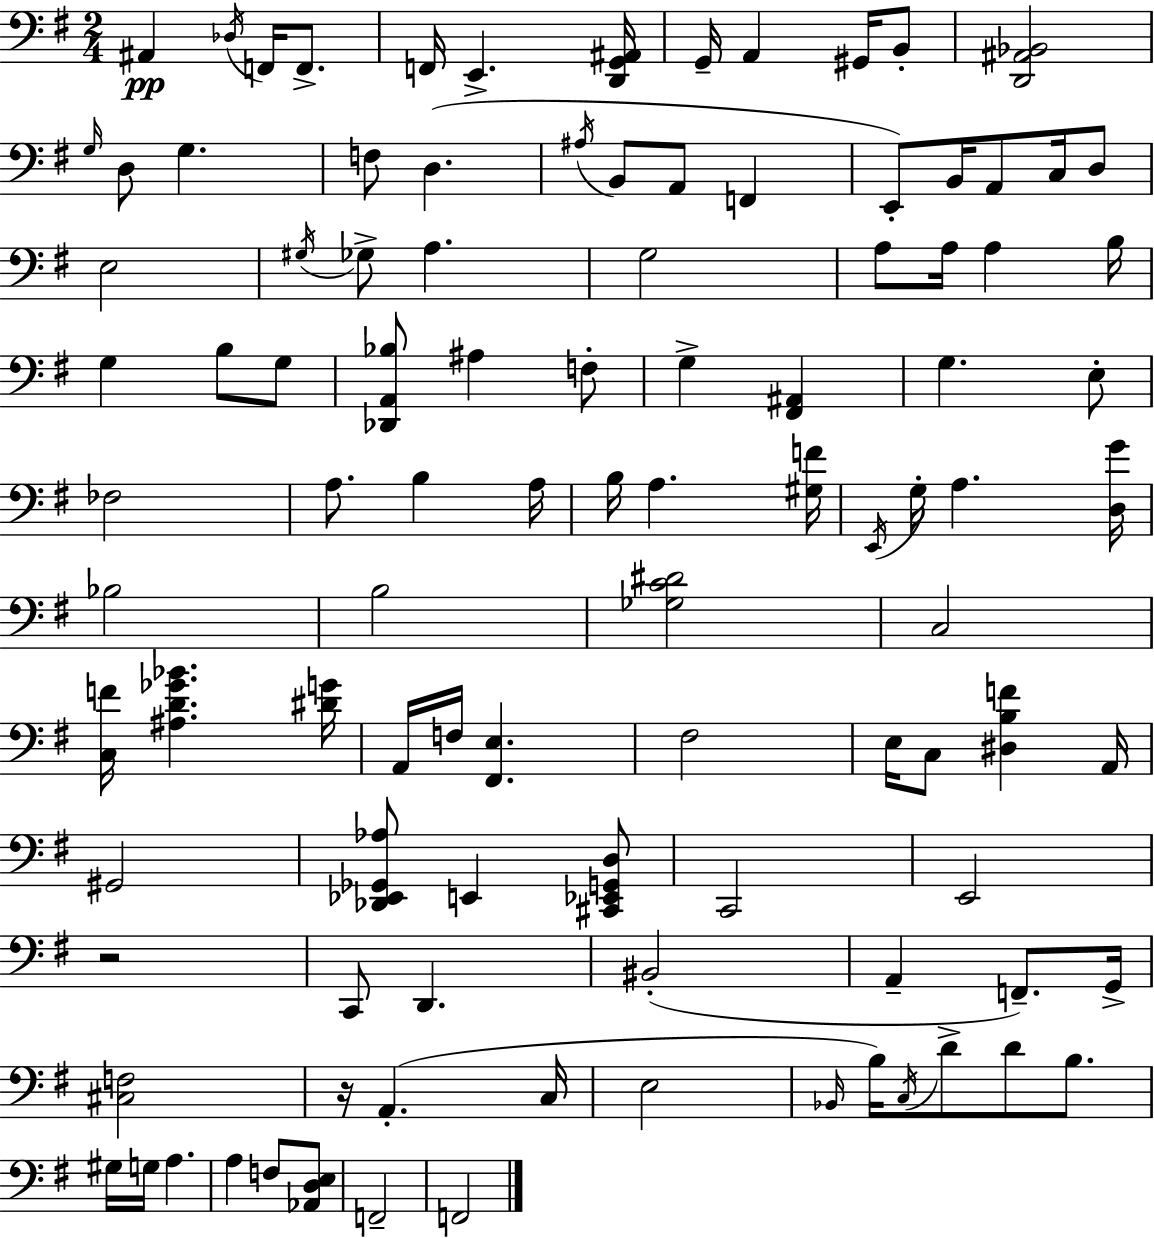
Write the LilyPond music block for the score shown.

{
  \clef bass
  \numericTimeSignature
  \time 2/4
  \key e \minor
  ais,4\pp \acciaccatura { des16 } f,16 f,8.-> | f,16 e,4.-> <d, g, ais,>16 | g,16-- a,4 gis,16 b,8-. | <d, ais, bes,>2 | \break \grace { g16 } d8 g4. | f8 d4.( | \acciaccatura { ais16 } b,8 a,8 f,4 | e,8-.) b,16 a,8 c16 d8 | \break e2 | \acciaccatura { gis16 } ges8-> a4. | g2 | a8 a16 a4 b16 | \break g4 b8 g8 | <des, a, bes>8 ais4 f8-. | g4-> <fis, ais,>4 | g4. e8-. | \break fes2 | a8. b4 a16 | b16 a4. <gis f'>16 | \acciaccatura { e,16 } g16-. a4. <d g'>16 | \break bes2 | b2 | <ges c' dis'>2 | c2 | \break <c f'>16 <ais d' ges' bes'>4. <dis' g'>16 | a,16 f16 <fis, e>4. | fis2 | e16 c8 <dis b f'>4 a,16 | \break gis,2 | <des, ees, ges, aes>8 e,4 <cis, ees, g, d>8 | c,2 | e,2 | \break r2 | c,8 d,4. | bis,2-.( | a,4-- f,8.--) g,16-> | \break <cis f>2 | r16 a,4.-.( c16 | e2 | \grace { bes,16 } b16) \acciaccatura { c16 } d'8-> d'8 b8. | \break gis16 g16 a4. | a4 f8 <aes, d e>8 | f,2-- | f,2 | \break \bar "|."
}